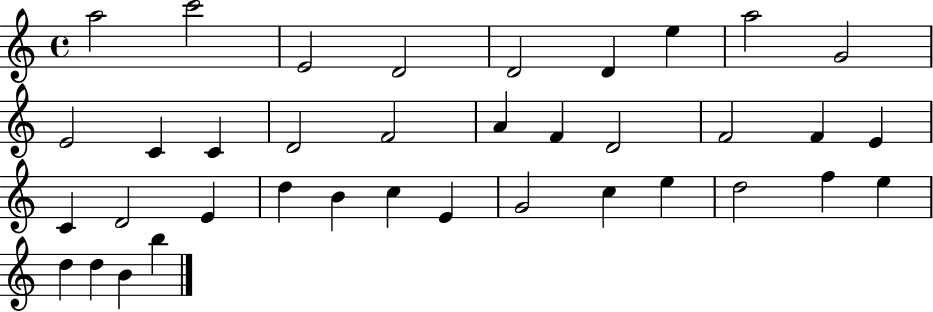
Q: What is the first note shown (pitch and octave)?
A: A5